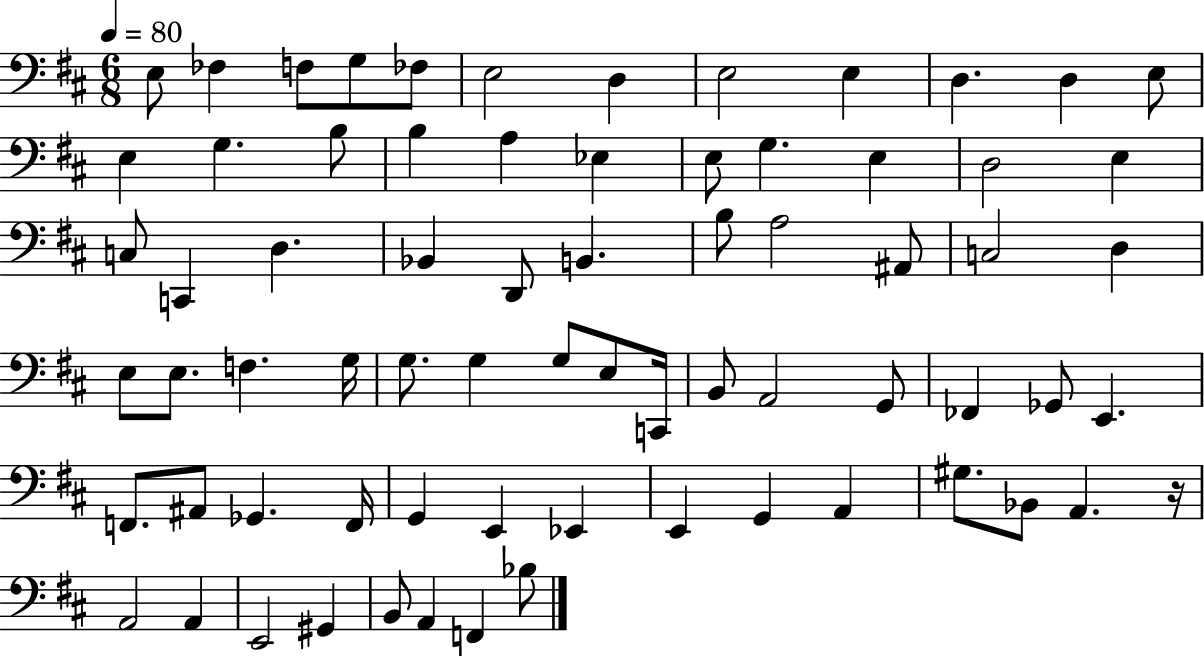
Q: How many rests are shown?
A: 1